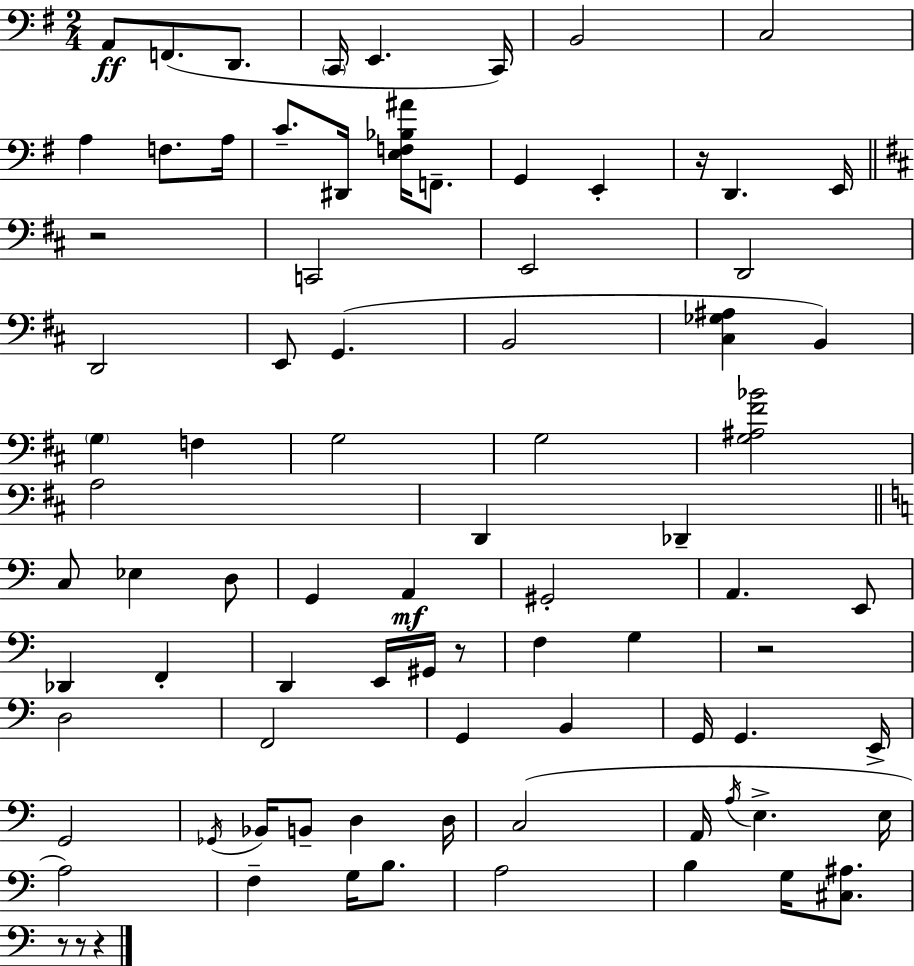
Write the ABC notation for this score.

X:1
T:
M:2/4
L:1/8
K:G clef=bass
!ff!A,, (=F,,3/2 D,,3/2 | C,,/2 E,,3 C,,/2) | B,,4 | C,4 |
A,2 =F,3/2 A,/2 | !tenuto!C3/2 ^D,,/2 [E,=F,_B,^A]/2 !tenuto!=F,,3/2 | G,,2 .E,,2 | z/2 D,,3 E,,/2 ||
K:Bm clef=bass
z4 | =C,,4 | E,,4 | D,,4 |
D,,4 | E,, (G,,3 | B,,4 | [C,_G,^A,]2 B,,2) |
G,2 =F,2 | G,4 | G,4 | [G,^A,F_B]4 |
A,4 | D,,2 !tenuto!_D,,2 ||
K:Am clef=bass
C, _E,2 D, | G,,2 !mf!A,,2 | .^G,,4 | A,,3 E,, |
_D,,2 .F,,2 | D,,2 E,,/2 ^G,,/2 z | F,2 G,2 | z4 |
D,4 | F,,4 | G,,2 B,,2 | G,,/2 G,,3 !accent!E,,/2 |
G,,4 | {/_G,,/2} _B,,/2 !tenuto!=B,, D,2 D,/2 | (C,4 | A,,/2 {/A,/2} !accent!E,3 E,/2 |
A,4) | !tenuto!F,2 G,/2 B,3/2 | A,4 | B,2 G,/2 [^C,^A,]3/2 |
z z z2 |]